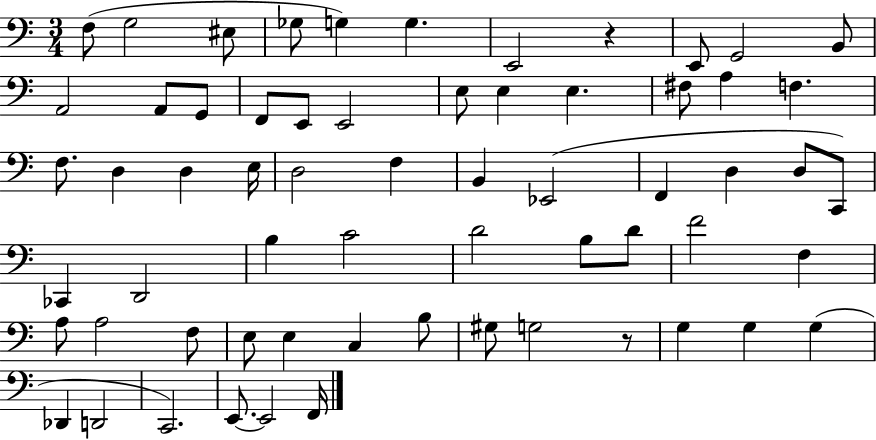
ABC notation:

X:1
T:
M:3/4
L:1/8
K:C clef=bass
(F, G,4 ^E, | _G, =G,2) =G,3 | E,,4 z2 | E,, G,,4 B,, |
A,,4 A,, G,, | F,, E,, E,,4 | E, E,2 E,3 | ^F, A,2 =F,3 |
F,3/2 D,2 D,2 E,/2 | D,4 F,2 | B,,2 (_E,,4 | F,,2 D,2 D, C,,) |
_C,,2 D,,4 | B,2 C4 | D4 B, D | F4 F,2 |
A, A,4 F, | E, E,2 C,2 B, | ^G, =G,4 z | G,2 G,2 (G,2 |
_D,,2 =D,,4 | C,,6) | E,,3/2- E,,4 F,,/2 |]